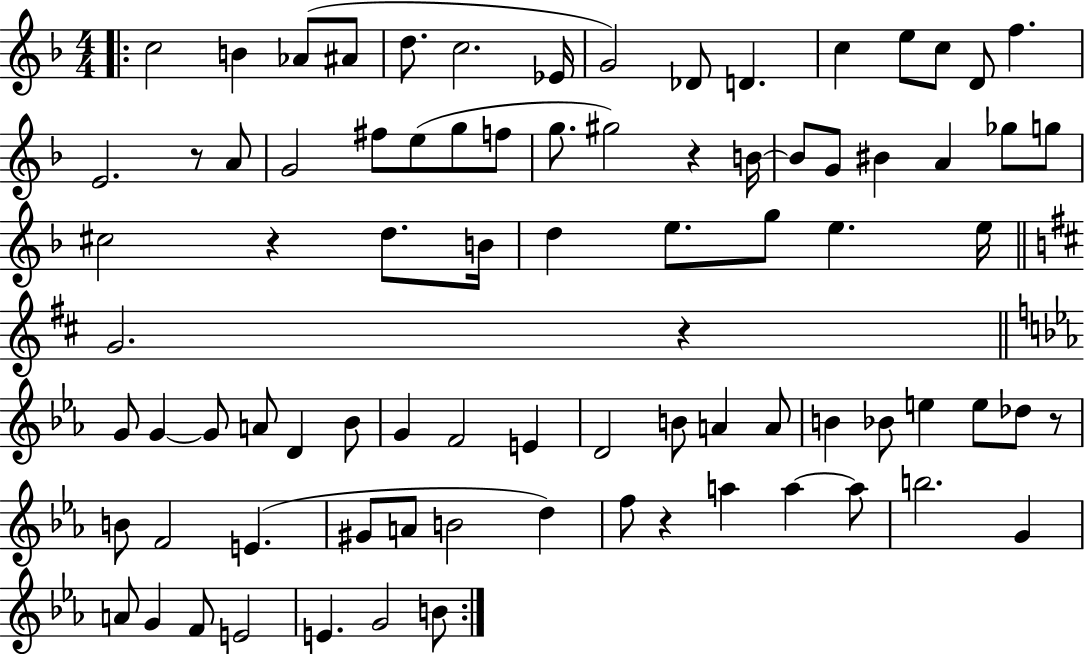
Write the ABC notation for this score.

X:1
T:
M:4/4
L:1/8
K:F
|: c4 =B2 (_A ^A | d3/2 c6 _E/2 | G4) _D =D3 | c2 e c D f3 |
E6 z A | G4 ^f (e g =f | g3/2 ^g4) z2 =B/2- | =B G ^B2 A2 _g =g |
^c4 z2 d3/2 =B/2 | d2 e3/2 g e3 e/2 ||
K:D
G6 z2 ||
K:Eb
G G2- G =A D2 B | G2 F4 =E2 | D4 =B =A2 =A | =B2 _B =e2 =e _d z |
=B F4 (=E3 | ^G =A =B4 d2) | f z2 =a2 =a2- =a | =b6 G2 |
=A G2 F =E4 | =E3 G4 =B :|